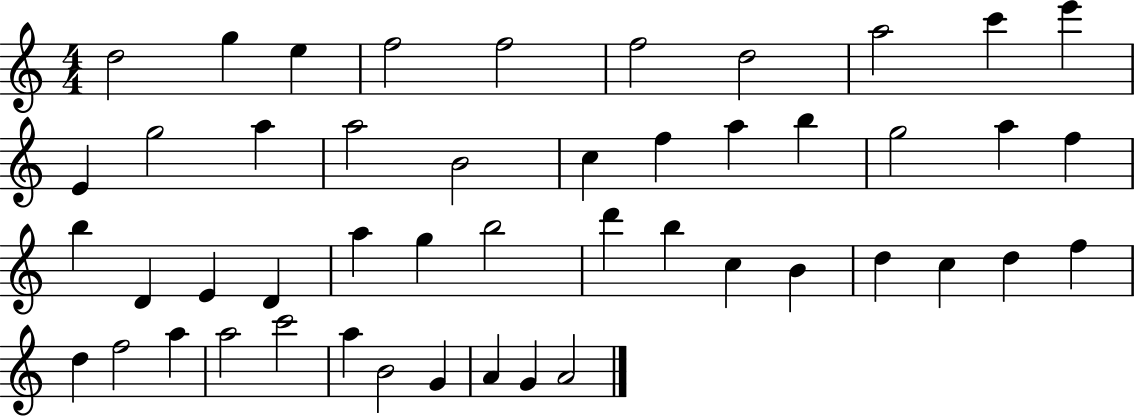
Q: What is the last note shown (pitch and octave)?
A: A4